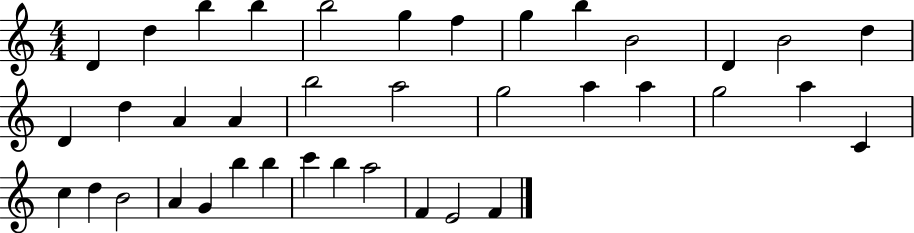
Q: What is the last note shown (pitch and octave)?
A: F4